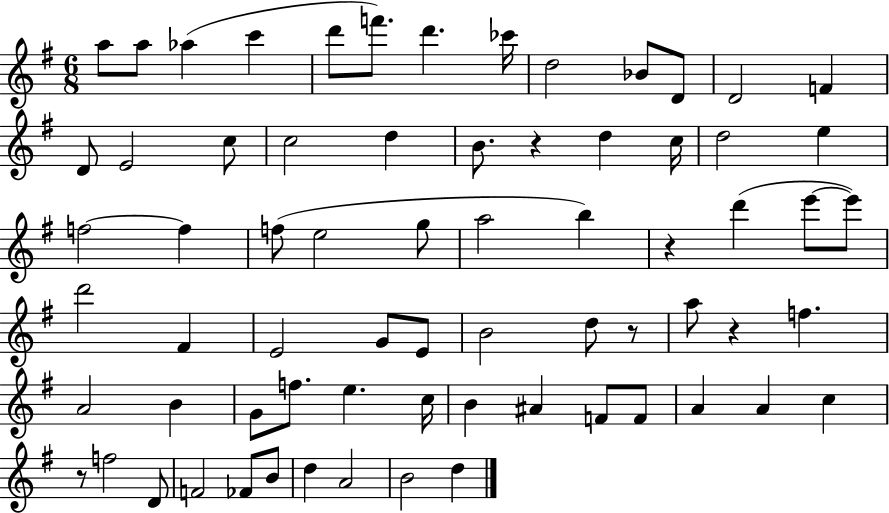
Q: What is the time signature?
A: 6/8